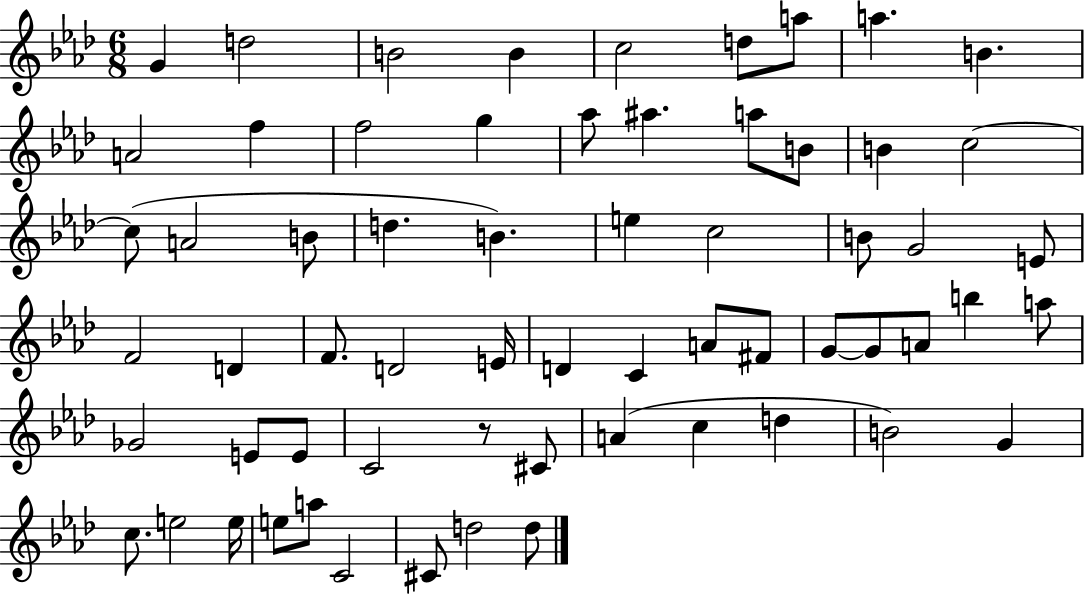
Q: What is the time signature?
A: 6/8